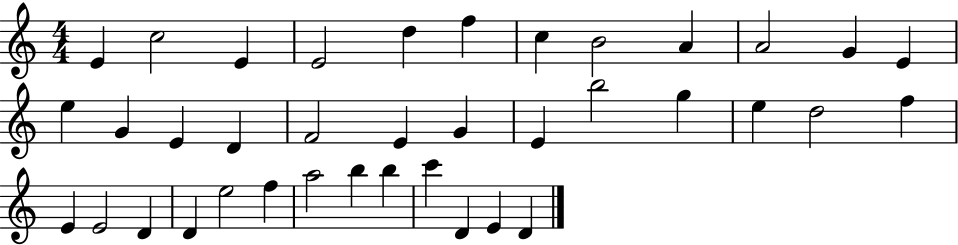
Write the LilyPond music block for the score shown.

{
  \clef treble
  \numericTimeSignature
  \time 4/4
  \key c \major
  e'4 c''2 e'4 | e'2 d''4 f''4 | c''4 b'2 a'4 | a'2 g'4 e'4 | \break e''4 g'4 e'4 d'4 | f'2 e'4 g'4 | e'4 b''2 g''4 | e''4 d''2 f''4 | \break e'4 e'2 d'4 | d'4 e''2 f''4 | a''2 b''4 b''4 | c'''4 d'4 e'4 d'4 | \break \bar "|."
}